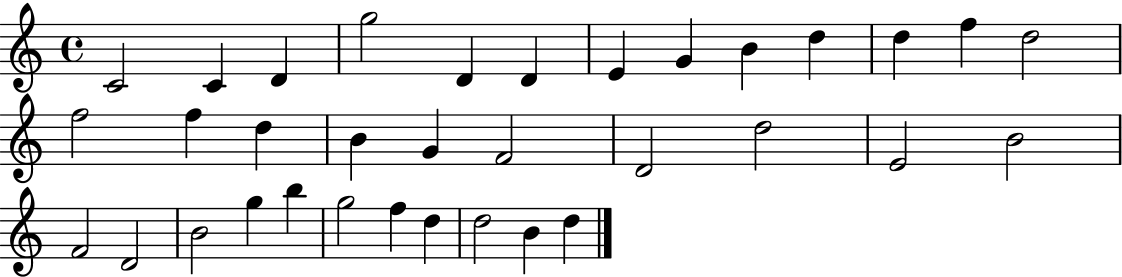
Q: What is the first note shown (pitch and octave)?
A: C4